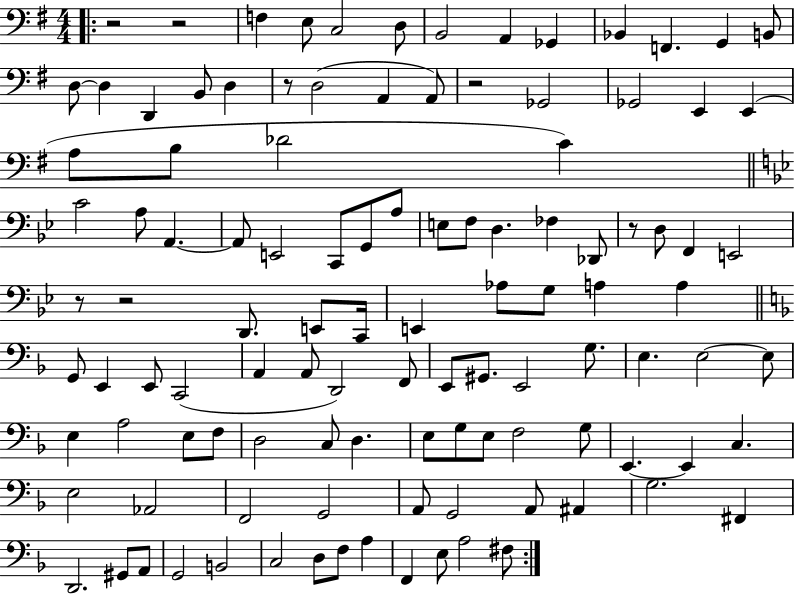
R/h R/h F3/q E3/e C3/h D3/e B2/h A2/q Gb2/q Bb2/q F2/q. G2/q B2/e D3/e D3/q D2/q B2/e D3/q R/e D3/h A2/q A2/e R/h Gb2/h Gb2/h E2/q E2/q A3/e B3/e Db4/h C4/q C4/h A3/e A2/q. A2/e E2/h C2/e G2/e A3/e E3/e F3/e D3/q. Fb3/q Db2/e R/e D3/e F2/q E2/h R/e R/h D2/e. E2/e C2/s E2/q Ab3/e G3/e A3/q A3/q G2/e E2/q E2/e C2/h A2/q A2/e D2/h F2/e E2/e G#2/e. E2/h G3/e. E3/q. E3/h E3/e E3/q A3/h E3/e F3/e D3/h C3/e D3/q. E3/e G3/e E3/e F3/h G3/e E2/q. E2/q C3/q. E3/h Ab2/h F2/h G2/h A2/e G2/h A2/e A#2/q G3/h. F#2/q D2/h. G#2/e A2/e G2/h B2/h C3/h D3/e F3/e A3/q F2/q E3/e A3/h F#3/e